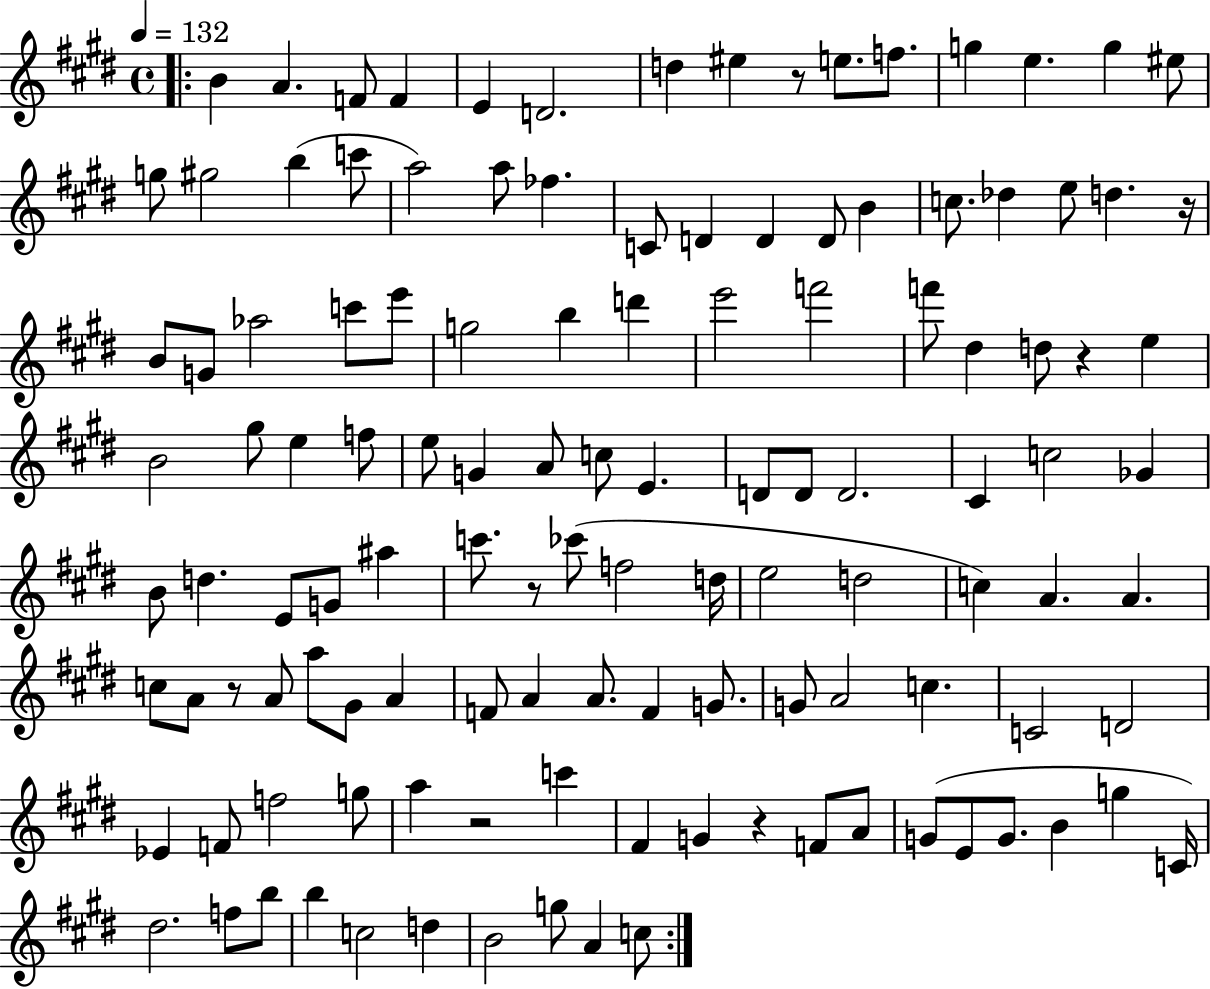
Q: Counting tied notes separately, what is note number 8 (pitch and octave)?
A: E#5